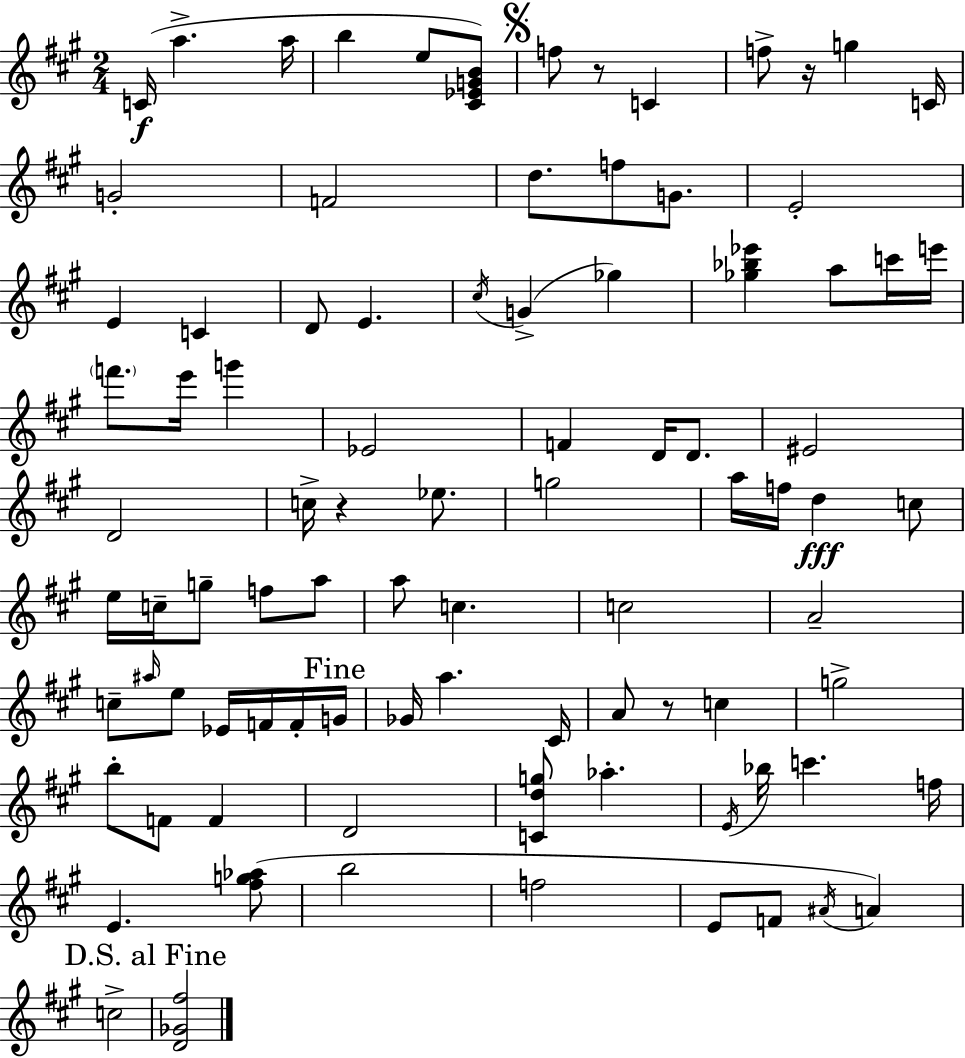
{
  \clef treble
  \numericTimeSignature
  \time 2/4
  \key a \major
  c'16(\f a''4.-> a''16 | b''4 e''8 <cis' ees' g' b'>8) | \mark \markup { \musicglyph "scripts.segno" } f''8 r8 c'4 | f''8-> r16 g''4 c'16 | \break g'2-. | f'2 | d''8. f''8 g'8. | e'2-. | \break e'4 c'4 | d'8 e'4. | \acciaccatura { cis''16 }( g'4-> ges''4) | <ges'' bes'' ees'''>4 a''8 c'''16 e'''16 | \break \parenthesize f'''8. e'''16 g'''4 | ees'2 | f'4 d'16 d'8. | eis'2 | \break d'2 | c''16-> r4 ees''8. | g''2 | a''16 f''16 d''4\fff c''8 | \break e''16 c''16-- g''8-- f''8 a''8 | a''8 c''4. | c''2 | a'2-- | \break c''8-- \grace { ais''16 } e''8 ees'16 f'16 f'16-. g'16 | \once \override Score.RehearsalMark.break-visibility = #begin-of-line-invisible \once \override Score.RehearsalMark.self-alignment-X = #RIGHT \mark "Fine" ges'16 a''4. cis'16 | a'8 r8 c''4 | g''2-> | \break b''8-. f'8 f'4 | d'2 | <c' d'' g''>8 aes''4.-. | \acciaccatura { e'16 } bes''16 c'''4. f''16 | \break e'4. <fis'' g'' aes''>8( | b''2 | f''2 | e'8 f'8 \acciaccatura { ais'16 }) a'4 | \break c''2-> | <d' ges' fis''>2 | \once \override Score.RehearsalMark.break-visibility = #begin-of-line-invisible \once \override Score.RehearsalMark.self-alignment-X = #RIGHT \mark "D.S. al Fine" \bar "|."
}